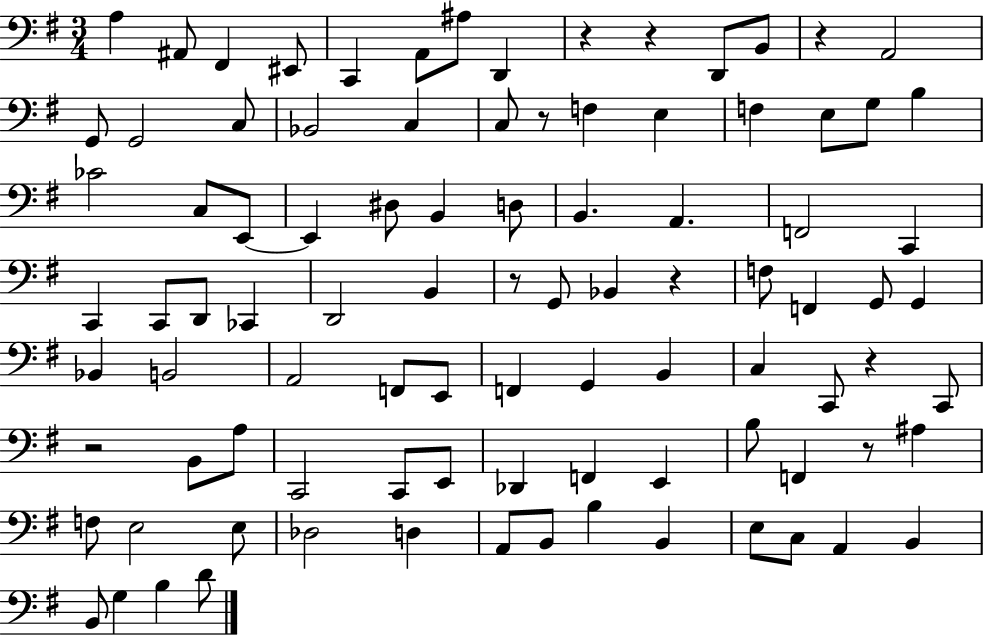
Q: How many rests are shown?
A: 9